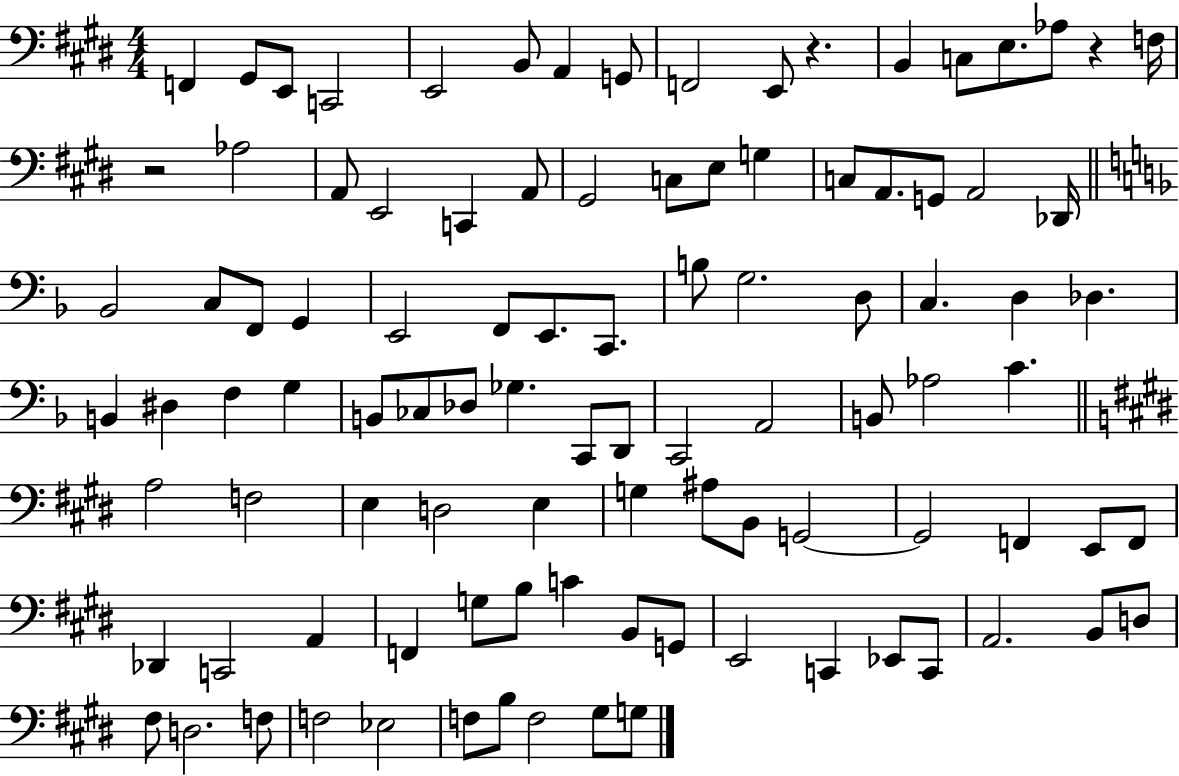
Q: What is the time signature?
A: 4/4